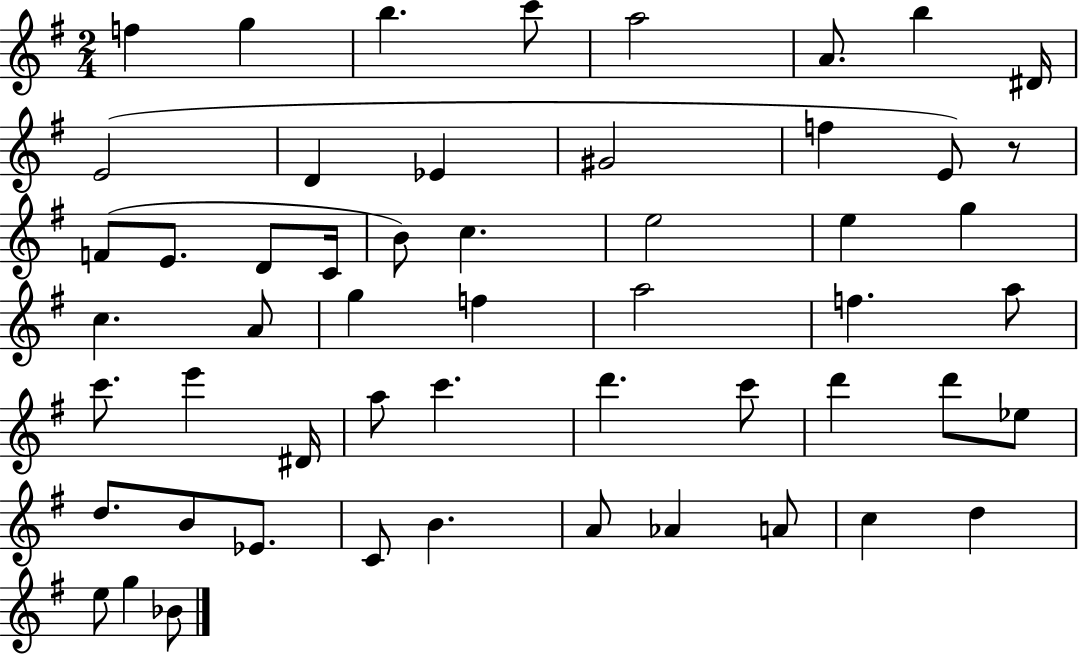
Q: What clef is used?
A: treble